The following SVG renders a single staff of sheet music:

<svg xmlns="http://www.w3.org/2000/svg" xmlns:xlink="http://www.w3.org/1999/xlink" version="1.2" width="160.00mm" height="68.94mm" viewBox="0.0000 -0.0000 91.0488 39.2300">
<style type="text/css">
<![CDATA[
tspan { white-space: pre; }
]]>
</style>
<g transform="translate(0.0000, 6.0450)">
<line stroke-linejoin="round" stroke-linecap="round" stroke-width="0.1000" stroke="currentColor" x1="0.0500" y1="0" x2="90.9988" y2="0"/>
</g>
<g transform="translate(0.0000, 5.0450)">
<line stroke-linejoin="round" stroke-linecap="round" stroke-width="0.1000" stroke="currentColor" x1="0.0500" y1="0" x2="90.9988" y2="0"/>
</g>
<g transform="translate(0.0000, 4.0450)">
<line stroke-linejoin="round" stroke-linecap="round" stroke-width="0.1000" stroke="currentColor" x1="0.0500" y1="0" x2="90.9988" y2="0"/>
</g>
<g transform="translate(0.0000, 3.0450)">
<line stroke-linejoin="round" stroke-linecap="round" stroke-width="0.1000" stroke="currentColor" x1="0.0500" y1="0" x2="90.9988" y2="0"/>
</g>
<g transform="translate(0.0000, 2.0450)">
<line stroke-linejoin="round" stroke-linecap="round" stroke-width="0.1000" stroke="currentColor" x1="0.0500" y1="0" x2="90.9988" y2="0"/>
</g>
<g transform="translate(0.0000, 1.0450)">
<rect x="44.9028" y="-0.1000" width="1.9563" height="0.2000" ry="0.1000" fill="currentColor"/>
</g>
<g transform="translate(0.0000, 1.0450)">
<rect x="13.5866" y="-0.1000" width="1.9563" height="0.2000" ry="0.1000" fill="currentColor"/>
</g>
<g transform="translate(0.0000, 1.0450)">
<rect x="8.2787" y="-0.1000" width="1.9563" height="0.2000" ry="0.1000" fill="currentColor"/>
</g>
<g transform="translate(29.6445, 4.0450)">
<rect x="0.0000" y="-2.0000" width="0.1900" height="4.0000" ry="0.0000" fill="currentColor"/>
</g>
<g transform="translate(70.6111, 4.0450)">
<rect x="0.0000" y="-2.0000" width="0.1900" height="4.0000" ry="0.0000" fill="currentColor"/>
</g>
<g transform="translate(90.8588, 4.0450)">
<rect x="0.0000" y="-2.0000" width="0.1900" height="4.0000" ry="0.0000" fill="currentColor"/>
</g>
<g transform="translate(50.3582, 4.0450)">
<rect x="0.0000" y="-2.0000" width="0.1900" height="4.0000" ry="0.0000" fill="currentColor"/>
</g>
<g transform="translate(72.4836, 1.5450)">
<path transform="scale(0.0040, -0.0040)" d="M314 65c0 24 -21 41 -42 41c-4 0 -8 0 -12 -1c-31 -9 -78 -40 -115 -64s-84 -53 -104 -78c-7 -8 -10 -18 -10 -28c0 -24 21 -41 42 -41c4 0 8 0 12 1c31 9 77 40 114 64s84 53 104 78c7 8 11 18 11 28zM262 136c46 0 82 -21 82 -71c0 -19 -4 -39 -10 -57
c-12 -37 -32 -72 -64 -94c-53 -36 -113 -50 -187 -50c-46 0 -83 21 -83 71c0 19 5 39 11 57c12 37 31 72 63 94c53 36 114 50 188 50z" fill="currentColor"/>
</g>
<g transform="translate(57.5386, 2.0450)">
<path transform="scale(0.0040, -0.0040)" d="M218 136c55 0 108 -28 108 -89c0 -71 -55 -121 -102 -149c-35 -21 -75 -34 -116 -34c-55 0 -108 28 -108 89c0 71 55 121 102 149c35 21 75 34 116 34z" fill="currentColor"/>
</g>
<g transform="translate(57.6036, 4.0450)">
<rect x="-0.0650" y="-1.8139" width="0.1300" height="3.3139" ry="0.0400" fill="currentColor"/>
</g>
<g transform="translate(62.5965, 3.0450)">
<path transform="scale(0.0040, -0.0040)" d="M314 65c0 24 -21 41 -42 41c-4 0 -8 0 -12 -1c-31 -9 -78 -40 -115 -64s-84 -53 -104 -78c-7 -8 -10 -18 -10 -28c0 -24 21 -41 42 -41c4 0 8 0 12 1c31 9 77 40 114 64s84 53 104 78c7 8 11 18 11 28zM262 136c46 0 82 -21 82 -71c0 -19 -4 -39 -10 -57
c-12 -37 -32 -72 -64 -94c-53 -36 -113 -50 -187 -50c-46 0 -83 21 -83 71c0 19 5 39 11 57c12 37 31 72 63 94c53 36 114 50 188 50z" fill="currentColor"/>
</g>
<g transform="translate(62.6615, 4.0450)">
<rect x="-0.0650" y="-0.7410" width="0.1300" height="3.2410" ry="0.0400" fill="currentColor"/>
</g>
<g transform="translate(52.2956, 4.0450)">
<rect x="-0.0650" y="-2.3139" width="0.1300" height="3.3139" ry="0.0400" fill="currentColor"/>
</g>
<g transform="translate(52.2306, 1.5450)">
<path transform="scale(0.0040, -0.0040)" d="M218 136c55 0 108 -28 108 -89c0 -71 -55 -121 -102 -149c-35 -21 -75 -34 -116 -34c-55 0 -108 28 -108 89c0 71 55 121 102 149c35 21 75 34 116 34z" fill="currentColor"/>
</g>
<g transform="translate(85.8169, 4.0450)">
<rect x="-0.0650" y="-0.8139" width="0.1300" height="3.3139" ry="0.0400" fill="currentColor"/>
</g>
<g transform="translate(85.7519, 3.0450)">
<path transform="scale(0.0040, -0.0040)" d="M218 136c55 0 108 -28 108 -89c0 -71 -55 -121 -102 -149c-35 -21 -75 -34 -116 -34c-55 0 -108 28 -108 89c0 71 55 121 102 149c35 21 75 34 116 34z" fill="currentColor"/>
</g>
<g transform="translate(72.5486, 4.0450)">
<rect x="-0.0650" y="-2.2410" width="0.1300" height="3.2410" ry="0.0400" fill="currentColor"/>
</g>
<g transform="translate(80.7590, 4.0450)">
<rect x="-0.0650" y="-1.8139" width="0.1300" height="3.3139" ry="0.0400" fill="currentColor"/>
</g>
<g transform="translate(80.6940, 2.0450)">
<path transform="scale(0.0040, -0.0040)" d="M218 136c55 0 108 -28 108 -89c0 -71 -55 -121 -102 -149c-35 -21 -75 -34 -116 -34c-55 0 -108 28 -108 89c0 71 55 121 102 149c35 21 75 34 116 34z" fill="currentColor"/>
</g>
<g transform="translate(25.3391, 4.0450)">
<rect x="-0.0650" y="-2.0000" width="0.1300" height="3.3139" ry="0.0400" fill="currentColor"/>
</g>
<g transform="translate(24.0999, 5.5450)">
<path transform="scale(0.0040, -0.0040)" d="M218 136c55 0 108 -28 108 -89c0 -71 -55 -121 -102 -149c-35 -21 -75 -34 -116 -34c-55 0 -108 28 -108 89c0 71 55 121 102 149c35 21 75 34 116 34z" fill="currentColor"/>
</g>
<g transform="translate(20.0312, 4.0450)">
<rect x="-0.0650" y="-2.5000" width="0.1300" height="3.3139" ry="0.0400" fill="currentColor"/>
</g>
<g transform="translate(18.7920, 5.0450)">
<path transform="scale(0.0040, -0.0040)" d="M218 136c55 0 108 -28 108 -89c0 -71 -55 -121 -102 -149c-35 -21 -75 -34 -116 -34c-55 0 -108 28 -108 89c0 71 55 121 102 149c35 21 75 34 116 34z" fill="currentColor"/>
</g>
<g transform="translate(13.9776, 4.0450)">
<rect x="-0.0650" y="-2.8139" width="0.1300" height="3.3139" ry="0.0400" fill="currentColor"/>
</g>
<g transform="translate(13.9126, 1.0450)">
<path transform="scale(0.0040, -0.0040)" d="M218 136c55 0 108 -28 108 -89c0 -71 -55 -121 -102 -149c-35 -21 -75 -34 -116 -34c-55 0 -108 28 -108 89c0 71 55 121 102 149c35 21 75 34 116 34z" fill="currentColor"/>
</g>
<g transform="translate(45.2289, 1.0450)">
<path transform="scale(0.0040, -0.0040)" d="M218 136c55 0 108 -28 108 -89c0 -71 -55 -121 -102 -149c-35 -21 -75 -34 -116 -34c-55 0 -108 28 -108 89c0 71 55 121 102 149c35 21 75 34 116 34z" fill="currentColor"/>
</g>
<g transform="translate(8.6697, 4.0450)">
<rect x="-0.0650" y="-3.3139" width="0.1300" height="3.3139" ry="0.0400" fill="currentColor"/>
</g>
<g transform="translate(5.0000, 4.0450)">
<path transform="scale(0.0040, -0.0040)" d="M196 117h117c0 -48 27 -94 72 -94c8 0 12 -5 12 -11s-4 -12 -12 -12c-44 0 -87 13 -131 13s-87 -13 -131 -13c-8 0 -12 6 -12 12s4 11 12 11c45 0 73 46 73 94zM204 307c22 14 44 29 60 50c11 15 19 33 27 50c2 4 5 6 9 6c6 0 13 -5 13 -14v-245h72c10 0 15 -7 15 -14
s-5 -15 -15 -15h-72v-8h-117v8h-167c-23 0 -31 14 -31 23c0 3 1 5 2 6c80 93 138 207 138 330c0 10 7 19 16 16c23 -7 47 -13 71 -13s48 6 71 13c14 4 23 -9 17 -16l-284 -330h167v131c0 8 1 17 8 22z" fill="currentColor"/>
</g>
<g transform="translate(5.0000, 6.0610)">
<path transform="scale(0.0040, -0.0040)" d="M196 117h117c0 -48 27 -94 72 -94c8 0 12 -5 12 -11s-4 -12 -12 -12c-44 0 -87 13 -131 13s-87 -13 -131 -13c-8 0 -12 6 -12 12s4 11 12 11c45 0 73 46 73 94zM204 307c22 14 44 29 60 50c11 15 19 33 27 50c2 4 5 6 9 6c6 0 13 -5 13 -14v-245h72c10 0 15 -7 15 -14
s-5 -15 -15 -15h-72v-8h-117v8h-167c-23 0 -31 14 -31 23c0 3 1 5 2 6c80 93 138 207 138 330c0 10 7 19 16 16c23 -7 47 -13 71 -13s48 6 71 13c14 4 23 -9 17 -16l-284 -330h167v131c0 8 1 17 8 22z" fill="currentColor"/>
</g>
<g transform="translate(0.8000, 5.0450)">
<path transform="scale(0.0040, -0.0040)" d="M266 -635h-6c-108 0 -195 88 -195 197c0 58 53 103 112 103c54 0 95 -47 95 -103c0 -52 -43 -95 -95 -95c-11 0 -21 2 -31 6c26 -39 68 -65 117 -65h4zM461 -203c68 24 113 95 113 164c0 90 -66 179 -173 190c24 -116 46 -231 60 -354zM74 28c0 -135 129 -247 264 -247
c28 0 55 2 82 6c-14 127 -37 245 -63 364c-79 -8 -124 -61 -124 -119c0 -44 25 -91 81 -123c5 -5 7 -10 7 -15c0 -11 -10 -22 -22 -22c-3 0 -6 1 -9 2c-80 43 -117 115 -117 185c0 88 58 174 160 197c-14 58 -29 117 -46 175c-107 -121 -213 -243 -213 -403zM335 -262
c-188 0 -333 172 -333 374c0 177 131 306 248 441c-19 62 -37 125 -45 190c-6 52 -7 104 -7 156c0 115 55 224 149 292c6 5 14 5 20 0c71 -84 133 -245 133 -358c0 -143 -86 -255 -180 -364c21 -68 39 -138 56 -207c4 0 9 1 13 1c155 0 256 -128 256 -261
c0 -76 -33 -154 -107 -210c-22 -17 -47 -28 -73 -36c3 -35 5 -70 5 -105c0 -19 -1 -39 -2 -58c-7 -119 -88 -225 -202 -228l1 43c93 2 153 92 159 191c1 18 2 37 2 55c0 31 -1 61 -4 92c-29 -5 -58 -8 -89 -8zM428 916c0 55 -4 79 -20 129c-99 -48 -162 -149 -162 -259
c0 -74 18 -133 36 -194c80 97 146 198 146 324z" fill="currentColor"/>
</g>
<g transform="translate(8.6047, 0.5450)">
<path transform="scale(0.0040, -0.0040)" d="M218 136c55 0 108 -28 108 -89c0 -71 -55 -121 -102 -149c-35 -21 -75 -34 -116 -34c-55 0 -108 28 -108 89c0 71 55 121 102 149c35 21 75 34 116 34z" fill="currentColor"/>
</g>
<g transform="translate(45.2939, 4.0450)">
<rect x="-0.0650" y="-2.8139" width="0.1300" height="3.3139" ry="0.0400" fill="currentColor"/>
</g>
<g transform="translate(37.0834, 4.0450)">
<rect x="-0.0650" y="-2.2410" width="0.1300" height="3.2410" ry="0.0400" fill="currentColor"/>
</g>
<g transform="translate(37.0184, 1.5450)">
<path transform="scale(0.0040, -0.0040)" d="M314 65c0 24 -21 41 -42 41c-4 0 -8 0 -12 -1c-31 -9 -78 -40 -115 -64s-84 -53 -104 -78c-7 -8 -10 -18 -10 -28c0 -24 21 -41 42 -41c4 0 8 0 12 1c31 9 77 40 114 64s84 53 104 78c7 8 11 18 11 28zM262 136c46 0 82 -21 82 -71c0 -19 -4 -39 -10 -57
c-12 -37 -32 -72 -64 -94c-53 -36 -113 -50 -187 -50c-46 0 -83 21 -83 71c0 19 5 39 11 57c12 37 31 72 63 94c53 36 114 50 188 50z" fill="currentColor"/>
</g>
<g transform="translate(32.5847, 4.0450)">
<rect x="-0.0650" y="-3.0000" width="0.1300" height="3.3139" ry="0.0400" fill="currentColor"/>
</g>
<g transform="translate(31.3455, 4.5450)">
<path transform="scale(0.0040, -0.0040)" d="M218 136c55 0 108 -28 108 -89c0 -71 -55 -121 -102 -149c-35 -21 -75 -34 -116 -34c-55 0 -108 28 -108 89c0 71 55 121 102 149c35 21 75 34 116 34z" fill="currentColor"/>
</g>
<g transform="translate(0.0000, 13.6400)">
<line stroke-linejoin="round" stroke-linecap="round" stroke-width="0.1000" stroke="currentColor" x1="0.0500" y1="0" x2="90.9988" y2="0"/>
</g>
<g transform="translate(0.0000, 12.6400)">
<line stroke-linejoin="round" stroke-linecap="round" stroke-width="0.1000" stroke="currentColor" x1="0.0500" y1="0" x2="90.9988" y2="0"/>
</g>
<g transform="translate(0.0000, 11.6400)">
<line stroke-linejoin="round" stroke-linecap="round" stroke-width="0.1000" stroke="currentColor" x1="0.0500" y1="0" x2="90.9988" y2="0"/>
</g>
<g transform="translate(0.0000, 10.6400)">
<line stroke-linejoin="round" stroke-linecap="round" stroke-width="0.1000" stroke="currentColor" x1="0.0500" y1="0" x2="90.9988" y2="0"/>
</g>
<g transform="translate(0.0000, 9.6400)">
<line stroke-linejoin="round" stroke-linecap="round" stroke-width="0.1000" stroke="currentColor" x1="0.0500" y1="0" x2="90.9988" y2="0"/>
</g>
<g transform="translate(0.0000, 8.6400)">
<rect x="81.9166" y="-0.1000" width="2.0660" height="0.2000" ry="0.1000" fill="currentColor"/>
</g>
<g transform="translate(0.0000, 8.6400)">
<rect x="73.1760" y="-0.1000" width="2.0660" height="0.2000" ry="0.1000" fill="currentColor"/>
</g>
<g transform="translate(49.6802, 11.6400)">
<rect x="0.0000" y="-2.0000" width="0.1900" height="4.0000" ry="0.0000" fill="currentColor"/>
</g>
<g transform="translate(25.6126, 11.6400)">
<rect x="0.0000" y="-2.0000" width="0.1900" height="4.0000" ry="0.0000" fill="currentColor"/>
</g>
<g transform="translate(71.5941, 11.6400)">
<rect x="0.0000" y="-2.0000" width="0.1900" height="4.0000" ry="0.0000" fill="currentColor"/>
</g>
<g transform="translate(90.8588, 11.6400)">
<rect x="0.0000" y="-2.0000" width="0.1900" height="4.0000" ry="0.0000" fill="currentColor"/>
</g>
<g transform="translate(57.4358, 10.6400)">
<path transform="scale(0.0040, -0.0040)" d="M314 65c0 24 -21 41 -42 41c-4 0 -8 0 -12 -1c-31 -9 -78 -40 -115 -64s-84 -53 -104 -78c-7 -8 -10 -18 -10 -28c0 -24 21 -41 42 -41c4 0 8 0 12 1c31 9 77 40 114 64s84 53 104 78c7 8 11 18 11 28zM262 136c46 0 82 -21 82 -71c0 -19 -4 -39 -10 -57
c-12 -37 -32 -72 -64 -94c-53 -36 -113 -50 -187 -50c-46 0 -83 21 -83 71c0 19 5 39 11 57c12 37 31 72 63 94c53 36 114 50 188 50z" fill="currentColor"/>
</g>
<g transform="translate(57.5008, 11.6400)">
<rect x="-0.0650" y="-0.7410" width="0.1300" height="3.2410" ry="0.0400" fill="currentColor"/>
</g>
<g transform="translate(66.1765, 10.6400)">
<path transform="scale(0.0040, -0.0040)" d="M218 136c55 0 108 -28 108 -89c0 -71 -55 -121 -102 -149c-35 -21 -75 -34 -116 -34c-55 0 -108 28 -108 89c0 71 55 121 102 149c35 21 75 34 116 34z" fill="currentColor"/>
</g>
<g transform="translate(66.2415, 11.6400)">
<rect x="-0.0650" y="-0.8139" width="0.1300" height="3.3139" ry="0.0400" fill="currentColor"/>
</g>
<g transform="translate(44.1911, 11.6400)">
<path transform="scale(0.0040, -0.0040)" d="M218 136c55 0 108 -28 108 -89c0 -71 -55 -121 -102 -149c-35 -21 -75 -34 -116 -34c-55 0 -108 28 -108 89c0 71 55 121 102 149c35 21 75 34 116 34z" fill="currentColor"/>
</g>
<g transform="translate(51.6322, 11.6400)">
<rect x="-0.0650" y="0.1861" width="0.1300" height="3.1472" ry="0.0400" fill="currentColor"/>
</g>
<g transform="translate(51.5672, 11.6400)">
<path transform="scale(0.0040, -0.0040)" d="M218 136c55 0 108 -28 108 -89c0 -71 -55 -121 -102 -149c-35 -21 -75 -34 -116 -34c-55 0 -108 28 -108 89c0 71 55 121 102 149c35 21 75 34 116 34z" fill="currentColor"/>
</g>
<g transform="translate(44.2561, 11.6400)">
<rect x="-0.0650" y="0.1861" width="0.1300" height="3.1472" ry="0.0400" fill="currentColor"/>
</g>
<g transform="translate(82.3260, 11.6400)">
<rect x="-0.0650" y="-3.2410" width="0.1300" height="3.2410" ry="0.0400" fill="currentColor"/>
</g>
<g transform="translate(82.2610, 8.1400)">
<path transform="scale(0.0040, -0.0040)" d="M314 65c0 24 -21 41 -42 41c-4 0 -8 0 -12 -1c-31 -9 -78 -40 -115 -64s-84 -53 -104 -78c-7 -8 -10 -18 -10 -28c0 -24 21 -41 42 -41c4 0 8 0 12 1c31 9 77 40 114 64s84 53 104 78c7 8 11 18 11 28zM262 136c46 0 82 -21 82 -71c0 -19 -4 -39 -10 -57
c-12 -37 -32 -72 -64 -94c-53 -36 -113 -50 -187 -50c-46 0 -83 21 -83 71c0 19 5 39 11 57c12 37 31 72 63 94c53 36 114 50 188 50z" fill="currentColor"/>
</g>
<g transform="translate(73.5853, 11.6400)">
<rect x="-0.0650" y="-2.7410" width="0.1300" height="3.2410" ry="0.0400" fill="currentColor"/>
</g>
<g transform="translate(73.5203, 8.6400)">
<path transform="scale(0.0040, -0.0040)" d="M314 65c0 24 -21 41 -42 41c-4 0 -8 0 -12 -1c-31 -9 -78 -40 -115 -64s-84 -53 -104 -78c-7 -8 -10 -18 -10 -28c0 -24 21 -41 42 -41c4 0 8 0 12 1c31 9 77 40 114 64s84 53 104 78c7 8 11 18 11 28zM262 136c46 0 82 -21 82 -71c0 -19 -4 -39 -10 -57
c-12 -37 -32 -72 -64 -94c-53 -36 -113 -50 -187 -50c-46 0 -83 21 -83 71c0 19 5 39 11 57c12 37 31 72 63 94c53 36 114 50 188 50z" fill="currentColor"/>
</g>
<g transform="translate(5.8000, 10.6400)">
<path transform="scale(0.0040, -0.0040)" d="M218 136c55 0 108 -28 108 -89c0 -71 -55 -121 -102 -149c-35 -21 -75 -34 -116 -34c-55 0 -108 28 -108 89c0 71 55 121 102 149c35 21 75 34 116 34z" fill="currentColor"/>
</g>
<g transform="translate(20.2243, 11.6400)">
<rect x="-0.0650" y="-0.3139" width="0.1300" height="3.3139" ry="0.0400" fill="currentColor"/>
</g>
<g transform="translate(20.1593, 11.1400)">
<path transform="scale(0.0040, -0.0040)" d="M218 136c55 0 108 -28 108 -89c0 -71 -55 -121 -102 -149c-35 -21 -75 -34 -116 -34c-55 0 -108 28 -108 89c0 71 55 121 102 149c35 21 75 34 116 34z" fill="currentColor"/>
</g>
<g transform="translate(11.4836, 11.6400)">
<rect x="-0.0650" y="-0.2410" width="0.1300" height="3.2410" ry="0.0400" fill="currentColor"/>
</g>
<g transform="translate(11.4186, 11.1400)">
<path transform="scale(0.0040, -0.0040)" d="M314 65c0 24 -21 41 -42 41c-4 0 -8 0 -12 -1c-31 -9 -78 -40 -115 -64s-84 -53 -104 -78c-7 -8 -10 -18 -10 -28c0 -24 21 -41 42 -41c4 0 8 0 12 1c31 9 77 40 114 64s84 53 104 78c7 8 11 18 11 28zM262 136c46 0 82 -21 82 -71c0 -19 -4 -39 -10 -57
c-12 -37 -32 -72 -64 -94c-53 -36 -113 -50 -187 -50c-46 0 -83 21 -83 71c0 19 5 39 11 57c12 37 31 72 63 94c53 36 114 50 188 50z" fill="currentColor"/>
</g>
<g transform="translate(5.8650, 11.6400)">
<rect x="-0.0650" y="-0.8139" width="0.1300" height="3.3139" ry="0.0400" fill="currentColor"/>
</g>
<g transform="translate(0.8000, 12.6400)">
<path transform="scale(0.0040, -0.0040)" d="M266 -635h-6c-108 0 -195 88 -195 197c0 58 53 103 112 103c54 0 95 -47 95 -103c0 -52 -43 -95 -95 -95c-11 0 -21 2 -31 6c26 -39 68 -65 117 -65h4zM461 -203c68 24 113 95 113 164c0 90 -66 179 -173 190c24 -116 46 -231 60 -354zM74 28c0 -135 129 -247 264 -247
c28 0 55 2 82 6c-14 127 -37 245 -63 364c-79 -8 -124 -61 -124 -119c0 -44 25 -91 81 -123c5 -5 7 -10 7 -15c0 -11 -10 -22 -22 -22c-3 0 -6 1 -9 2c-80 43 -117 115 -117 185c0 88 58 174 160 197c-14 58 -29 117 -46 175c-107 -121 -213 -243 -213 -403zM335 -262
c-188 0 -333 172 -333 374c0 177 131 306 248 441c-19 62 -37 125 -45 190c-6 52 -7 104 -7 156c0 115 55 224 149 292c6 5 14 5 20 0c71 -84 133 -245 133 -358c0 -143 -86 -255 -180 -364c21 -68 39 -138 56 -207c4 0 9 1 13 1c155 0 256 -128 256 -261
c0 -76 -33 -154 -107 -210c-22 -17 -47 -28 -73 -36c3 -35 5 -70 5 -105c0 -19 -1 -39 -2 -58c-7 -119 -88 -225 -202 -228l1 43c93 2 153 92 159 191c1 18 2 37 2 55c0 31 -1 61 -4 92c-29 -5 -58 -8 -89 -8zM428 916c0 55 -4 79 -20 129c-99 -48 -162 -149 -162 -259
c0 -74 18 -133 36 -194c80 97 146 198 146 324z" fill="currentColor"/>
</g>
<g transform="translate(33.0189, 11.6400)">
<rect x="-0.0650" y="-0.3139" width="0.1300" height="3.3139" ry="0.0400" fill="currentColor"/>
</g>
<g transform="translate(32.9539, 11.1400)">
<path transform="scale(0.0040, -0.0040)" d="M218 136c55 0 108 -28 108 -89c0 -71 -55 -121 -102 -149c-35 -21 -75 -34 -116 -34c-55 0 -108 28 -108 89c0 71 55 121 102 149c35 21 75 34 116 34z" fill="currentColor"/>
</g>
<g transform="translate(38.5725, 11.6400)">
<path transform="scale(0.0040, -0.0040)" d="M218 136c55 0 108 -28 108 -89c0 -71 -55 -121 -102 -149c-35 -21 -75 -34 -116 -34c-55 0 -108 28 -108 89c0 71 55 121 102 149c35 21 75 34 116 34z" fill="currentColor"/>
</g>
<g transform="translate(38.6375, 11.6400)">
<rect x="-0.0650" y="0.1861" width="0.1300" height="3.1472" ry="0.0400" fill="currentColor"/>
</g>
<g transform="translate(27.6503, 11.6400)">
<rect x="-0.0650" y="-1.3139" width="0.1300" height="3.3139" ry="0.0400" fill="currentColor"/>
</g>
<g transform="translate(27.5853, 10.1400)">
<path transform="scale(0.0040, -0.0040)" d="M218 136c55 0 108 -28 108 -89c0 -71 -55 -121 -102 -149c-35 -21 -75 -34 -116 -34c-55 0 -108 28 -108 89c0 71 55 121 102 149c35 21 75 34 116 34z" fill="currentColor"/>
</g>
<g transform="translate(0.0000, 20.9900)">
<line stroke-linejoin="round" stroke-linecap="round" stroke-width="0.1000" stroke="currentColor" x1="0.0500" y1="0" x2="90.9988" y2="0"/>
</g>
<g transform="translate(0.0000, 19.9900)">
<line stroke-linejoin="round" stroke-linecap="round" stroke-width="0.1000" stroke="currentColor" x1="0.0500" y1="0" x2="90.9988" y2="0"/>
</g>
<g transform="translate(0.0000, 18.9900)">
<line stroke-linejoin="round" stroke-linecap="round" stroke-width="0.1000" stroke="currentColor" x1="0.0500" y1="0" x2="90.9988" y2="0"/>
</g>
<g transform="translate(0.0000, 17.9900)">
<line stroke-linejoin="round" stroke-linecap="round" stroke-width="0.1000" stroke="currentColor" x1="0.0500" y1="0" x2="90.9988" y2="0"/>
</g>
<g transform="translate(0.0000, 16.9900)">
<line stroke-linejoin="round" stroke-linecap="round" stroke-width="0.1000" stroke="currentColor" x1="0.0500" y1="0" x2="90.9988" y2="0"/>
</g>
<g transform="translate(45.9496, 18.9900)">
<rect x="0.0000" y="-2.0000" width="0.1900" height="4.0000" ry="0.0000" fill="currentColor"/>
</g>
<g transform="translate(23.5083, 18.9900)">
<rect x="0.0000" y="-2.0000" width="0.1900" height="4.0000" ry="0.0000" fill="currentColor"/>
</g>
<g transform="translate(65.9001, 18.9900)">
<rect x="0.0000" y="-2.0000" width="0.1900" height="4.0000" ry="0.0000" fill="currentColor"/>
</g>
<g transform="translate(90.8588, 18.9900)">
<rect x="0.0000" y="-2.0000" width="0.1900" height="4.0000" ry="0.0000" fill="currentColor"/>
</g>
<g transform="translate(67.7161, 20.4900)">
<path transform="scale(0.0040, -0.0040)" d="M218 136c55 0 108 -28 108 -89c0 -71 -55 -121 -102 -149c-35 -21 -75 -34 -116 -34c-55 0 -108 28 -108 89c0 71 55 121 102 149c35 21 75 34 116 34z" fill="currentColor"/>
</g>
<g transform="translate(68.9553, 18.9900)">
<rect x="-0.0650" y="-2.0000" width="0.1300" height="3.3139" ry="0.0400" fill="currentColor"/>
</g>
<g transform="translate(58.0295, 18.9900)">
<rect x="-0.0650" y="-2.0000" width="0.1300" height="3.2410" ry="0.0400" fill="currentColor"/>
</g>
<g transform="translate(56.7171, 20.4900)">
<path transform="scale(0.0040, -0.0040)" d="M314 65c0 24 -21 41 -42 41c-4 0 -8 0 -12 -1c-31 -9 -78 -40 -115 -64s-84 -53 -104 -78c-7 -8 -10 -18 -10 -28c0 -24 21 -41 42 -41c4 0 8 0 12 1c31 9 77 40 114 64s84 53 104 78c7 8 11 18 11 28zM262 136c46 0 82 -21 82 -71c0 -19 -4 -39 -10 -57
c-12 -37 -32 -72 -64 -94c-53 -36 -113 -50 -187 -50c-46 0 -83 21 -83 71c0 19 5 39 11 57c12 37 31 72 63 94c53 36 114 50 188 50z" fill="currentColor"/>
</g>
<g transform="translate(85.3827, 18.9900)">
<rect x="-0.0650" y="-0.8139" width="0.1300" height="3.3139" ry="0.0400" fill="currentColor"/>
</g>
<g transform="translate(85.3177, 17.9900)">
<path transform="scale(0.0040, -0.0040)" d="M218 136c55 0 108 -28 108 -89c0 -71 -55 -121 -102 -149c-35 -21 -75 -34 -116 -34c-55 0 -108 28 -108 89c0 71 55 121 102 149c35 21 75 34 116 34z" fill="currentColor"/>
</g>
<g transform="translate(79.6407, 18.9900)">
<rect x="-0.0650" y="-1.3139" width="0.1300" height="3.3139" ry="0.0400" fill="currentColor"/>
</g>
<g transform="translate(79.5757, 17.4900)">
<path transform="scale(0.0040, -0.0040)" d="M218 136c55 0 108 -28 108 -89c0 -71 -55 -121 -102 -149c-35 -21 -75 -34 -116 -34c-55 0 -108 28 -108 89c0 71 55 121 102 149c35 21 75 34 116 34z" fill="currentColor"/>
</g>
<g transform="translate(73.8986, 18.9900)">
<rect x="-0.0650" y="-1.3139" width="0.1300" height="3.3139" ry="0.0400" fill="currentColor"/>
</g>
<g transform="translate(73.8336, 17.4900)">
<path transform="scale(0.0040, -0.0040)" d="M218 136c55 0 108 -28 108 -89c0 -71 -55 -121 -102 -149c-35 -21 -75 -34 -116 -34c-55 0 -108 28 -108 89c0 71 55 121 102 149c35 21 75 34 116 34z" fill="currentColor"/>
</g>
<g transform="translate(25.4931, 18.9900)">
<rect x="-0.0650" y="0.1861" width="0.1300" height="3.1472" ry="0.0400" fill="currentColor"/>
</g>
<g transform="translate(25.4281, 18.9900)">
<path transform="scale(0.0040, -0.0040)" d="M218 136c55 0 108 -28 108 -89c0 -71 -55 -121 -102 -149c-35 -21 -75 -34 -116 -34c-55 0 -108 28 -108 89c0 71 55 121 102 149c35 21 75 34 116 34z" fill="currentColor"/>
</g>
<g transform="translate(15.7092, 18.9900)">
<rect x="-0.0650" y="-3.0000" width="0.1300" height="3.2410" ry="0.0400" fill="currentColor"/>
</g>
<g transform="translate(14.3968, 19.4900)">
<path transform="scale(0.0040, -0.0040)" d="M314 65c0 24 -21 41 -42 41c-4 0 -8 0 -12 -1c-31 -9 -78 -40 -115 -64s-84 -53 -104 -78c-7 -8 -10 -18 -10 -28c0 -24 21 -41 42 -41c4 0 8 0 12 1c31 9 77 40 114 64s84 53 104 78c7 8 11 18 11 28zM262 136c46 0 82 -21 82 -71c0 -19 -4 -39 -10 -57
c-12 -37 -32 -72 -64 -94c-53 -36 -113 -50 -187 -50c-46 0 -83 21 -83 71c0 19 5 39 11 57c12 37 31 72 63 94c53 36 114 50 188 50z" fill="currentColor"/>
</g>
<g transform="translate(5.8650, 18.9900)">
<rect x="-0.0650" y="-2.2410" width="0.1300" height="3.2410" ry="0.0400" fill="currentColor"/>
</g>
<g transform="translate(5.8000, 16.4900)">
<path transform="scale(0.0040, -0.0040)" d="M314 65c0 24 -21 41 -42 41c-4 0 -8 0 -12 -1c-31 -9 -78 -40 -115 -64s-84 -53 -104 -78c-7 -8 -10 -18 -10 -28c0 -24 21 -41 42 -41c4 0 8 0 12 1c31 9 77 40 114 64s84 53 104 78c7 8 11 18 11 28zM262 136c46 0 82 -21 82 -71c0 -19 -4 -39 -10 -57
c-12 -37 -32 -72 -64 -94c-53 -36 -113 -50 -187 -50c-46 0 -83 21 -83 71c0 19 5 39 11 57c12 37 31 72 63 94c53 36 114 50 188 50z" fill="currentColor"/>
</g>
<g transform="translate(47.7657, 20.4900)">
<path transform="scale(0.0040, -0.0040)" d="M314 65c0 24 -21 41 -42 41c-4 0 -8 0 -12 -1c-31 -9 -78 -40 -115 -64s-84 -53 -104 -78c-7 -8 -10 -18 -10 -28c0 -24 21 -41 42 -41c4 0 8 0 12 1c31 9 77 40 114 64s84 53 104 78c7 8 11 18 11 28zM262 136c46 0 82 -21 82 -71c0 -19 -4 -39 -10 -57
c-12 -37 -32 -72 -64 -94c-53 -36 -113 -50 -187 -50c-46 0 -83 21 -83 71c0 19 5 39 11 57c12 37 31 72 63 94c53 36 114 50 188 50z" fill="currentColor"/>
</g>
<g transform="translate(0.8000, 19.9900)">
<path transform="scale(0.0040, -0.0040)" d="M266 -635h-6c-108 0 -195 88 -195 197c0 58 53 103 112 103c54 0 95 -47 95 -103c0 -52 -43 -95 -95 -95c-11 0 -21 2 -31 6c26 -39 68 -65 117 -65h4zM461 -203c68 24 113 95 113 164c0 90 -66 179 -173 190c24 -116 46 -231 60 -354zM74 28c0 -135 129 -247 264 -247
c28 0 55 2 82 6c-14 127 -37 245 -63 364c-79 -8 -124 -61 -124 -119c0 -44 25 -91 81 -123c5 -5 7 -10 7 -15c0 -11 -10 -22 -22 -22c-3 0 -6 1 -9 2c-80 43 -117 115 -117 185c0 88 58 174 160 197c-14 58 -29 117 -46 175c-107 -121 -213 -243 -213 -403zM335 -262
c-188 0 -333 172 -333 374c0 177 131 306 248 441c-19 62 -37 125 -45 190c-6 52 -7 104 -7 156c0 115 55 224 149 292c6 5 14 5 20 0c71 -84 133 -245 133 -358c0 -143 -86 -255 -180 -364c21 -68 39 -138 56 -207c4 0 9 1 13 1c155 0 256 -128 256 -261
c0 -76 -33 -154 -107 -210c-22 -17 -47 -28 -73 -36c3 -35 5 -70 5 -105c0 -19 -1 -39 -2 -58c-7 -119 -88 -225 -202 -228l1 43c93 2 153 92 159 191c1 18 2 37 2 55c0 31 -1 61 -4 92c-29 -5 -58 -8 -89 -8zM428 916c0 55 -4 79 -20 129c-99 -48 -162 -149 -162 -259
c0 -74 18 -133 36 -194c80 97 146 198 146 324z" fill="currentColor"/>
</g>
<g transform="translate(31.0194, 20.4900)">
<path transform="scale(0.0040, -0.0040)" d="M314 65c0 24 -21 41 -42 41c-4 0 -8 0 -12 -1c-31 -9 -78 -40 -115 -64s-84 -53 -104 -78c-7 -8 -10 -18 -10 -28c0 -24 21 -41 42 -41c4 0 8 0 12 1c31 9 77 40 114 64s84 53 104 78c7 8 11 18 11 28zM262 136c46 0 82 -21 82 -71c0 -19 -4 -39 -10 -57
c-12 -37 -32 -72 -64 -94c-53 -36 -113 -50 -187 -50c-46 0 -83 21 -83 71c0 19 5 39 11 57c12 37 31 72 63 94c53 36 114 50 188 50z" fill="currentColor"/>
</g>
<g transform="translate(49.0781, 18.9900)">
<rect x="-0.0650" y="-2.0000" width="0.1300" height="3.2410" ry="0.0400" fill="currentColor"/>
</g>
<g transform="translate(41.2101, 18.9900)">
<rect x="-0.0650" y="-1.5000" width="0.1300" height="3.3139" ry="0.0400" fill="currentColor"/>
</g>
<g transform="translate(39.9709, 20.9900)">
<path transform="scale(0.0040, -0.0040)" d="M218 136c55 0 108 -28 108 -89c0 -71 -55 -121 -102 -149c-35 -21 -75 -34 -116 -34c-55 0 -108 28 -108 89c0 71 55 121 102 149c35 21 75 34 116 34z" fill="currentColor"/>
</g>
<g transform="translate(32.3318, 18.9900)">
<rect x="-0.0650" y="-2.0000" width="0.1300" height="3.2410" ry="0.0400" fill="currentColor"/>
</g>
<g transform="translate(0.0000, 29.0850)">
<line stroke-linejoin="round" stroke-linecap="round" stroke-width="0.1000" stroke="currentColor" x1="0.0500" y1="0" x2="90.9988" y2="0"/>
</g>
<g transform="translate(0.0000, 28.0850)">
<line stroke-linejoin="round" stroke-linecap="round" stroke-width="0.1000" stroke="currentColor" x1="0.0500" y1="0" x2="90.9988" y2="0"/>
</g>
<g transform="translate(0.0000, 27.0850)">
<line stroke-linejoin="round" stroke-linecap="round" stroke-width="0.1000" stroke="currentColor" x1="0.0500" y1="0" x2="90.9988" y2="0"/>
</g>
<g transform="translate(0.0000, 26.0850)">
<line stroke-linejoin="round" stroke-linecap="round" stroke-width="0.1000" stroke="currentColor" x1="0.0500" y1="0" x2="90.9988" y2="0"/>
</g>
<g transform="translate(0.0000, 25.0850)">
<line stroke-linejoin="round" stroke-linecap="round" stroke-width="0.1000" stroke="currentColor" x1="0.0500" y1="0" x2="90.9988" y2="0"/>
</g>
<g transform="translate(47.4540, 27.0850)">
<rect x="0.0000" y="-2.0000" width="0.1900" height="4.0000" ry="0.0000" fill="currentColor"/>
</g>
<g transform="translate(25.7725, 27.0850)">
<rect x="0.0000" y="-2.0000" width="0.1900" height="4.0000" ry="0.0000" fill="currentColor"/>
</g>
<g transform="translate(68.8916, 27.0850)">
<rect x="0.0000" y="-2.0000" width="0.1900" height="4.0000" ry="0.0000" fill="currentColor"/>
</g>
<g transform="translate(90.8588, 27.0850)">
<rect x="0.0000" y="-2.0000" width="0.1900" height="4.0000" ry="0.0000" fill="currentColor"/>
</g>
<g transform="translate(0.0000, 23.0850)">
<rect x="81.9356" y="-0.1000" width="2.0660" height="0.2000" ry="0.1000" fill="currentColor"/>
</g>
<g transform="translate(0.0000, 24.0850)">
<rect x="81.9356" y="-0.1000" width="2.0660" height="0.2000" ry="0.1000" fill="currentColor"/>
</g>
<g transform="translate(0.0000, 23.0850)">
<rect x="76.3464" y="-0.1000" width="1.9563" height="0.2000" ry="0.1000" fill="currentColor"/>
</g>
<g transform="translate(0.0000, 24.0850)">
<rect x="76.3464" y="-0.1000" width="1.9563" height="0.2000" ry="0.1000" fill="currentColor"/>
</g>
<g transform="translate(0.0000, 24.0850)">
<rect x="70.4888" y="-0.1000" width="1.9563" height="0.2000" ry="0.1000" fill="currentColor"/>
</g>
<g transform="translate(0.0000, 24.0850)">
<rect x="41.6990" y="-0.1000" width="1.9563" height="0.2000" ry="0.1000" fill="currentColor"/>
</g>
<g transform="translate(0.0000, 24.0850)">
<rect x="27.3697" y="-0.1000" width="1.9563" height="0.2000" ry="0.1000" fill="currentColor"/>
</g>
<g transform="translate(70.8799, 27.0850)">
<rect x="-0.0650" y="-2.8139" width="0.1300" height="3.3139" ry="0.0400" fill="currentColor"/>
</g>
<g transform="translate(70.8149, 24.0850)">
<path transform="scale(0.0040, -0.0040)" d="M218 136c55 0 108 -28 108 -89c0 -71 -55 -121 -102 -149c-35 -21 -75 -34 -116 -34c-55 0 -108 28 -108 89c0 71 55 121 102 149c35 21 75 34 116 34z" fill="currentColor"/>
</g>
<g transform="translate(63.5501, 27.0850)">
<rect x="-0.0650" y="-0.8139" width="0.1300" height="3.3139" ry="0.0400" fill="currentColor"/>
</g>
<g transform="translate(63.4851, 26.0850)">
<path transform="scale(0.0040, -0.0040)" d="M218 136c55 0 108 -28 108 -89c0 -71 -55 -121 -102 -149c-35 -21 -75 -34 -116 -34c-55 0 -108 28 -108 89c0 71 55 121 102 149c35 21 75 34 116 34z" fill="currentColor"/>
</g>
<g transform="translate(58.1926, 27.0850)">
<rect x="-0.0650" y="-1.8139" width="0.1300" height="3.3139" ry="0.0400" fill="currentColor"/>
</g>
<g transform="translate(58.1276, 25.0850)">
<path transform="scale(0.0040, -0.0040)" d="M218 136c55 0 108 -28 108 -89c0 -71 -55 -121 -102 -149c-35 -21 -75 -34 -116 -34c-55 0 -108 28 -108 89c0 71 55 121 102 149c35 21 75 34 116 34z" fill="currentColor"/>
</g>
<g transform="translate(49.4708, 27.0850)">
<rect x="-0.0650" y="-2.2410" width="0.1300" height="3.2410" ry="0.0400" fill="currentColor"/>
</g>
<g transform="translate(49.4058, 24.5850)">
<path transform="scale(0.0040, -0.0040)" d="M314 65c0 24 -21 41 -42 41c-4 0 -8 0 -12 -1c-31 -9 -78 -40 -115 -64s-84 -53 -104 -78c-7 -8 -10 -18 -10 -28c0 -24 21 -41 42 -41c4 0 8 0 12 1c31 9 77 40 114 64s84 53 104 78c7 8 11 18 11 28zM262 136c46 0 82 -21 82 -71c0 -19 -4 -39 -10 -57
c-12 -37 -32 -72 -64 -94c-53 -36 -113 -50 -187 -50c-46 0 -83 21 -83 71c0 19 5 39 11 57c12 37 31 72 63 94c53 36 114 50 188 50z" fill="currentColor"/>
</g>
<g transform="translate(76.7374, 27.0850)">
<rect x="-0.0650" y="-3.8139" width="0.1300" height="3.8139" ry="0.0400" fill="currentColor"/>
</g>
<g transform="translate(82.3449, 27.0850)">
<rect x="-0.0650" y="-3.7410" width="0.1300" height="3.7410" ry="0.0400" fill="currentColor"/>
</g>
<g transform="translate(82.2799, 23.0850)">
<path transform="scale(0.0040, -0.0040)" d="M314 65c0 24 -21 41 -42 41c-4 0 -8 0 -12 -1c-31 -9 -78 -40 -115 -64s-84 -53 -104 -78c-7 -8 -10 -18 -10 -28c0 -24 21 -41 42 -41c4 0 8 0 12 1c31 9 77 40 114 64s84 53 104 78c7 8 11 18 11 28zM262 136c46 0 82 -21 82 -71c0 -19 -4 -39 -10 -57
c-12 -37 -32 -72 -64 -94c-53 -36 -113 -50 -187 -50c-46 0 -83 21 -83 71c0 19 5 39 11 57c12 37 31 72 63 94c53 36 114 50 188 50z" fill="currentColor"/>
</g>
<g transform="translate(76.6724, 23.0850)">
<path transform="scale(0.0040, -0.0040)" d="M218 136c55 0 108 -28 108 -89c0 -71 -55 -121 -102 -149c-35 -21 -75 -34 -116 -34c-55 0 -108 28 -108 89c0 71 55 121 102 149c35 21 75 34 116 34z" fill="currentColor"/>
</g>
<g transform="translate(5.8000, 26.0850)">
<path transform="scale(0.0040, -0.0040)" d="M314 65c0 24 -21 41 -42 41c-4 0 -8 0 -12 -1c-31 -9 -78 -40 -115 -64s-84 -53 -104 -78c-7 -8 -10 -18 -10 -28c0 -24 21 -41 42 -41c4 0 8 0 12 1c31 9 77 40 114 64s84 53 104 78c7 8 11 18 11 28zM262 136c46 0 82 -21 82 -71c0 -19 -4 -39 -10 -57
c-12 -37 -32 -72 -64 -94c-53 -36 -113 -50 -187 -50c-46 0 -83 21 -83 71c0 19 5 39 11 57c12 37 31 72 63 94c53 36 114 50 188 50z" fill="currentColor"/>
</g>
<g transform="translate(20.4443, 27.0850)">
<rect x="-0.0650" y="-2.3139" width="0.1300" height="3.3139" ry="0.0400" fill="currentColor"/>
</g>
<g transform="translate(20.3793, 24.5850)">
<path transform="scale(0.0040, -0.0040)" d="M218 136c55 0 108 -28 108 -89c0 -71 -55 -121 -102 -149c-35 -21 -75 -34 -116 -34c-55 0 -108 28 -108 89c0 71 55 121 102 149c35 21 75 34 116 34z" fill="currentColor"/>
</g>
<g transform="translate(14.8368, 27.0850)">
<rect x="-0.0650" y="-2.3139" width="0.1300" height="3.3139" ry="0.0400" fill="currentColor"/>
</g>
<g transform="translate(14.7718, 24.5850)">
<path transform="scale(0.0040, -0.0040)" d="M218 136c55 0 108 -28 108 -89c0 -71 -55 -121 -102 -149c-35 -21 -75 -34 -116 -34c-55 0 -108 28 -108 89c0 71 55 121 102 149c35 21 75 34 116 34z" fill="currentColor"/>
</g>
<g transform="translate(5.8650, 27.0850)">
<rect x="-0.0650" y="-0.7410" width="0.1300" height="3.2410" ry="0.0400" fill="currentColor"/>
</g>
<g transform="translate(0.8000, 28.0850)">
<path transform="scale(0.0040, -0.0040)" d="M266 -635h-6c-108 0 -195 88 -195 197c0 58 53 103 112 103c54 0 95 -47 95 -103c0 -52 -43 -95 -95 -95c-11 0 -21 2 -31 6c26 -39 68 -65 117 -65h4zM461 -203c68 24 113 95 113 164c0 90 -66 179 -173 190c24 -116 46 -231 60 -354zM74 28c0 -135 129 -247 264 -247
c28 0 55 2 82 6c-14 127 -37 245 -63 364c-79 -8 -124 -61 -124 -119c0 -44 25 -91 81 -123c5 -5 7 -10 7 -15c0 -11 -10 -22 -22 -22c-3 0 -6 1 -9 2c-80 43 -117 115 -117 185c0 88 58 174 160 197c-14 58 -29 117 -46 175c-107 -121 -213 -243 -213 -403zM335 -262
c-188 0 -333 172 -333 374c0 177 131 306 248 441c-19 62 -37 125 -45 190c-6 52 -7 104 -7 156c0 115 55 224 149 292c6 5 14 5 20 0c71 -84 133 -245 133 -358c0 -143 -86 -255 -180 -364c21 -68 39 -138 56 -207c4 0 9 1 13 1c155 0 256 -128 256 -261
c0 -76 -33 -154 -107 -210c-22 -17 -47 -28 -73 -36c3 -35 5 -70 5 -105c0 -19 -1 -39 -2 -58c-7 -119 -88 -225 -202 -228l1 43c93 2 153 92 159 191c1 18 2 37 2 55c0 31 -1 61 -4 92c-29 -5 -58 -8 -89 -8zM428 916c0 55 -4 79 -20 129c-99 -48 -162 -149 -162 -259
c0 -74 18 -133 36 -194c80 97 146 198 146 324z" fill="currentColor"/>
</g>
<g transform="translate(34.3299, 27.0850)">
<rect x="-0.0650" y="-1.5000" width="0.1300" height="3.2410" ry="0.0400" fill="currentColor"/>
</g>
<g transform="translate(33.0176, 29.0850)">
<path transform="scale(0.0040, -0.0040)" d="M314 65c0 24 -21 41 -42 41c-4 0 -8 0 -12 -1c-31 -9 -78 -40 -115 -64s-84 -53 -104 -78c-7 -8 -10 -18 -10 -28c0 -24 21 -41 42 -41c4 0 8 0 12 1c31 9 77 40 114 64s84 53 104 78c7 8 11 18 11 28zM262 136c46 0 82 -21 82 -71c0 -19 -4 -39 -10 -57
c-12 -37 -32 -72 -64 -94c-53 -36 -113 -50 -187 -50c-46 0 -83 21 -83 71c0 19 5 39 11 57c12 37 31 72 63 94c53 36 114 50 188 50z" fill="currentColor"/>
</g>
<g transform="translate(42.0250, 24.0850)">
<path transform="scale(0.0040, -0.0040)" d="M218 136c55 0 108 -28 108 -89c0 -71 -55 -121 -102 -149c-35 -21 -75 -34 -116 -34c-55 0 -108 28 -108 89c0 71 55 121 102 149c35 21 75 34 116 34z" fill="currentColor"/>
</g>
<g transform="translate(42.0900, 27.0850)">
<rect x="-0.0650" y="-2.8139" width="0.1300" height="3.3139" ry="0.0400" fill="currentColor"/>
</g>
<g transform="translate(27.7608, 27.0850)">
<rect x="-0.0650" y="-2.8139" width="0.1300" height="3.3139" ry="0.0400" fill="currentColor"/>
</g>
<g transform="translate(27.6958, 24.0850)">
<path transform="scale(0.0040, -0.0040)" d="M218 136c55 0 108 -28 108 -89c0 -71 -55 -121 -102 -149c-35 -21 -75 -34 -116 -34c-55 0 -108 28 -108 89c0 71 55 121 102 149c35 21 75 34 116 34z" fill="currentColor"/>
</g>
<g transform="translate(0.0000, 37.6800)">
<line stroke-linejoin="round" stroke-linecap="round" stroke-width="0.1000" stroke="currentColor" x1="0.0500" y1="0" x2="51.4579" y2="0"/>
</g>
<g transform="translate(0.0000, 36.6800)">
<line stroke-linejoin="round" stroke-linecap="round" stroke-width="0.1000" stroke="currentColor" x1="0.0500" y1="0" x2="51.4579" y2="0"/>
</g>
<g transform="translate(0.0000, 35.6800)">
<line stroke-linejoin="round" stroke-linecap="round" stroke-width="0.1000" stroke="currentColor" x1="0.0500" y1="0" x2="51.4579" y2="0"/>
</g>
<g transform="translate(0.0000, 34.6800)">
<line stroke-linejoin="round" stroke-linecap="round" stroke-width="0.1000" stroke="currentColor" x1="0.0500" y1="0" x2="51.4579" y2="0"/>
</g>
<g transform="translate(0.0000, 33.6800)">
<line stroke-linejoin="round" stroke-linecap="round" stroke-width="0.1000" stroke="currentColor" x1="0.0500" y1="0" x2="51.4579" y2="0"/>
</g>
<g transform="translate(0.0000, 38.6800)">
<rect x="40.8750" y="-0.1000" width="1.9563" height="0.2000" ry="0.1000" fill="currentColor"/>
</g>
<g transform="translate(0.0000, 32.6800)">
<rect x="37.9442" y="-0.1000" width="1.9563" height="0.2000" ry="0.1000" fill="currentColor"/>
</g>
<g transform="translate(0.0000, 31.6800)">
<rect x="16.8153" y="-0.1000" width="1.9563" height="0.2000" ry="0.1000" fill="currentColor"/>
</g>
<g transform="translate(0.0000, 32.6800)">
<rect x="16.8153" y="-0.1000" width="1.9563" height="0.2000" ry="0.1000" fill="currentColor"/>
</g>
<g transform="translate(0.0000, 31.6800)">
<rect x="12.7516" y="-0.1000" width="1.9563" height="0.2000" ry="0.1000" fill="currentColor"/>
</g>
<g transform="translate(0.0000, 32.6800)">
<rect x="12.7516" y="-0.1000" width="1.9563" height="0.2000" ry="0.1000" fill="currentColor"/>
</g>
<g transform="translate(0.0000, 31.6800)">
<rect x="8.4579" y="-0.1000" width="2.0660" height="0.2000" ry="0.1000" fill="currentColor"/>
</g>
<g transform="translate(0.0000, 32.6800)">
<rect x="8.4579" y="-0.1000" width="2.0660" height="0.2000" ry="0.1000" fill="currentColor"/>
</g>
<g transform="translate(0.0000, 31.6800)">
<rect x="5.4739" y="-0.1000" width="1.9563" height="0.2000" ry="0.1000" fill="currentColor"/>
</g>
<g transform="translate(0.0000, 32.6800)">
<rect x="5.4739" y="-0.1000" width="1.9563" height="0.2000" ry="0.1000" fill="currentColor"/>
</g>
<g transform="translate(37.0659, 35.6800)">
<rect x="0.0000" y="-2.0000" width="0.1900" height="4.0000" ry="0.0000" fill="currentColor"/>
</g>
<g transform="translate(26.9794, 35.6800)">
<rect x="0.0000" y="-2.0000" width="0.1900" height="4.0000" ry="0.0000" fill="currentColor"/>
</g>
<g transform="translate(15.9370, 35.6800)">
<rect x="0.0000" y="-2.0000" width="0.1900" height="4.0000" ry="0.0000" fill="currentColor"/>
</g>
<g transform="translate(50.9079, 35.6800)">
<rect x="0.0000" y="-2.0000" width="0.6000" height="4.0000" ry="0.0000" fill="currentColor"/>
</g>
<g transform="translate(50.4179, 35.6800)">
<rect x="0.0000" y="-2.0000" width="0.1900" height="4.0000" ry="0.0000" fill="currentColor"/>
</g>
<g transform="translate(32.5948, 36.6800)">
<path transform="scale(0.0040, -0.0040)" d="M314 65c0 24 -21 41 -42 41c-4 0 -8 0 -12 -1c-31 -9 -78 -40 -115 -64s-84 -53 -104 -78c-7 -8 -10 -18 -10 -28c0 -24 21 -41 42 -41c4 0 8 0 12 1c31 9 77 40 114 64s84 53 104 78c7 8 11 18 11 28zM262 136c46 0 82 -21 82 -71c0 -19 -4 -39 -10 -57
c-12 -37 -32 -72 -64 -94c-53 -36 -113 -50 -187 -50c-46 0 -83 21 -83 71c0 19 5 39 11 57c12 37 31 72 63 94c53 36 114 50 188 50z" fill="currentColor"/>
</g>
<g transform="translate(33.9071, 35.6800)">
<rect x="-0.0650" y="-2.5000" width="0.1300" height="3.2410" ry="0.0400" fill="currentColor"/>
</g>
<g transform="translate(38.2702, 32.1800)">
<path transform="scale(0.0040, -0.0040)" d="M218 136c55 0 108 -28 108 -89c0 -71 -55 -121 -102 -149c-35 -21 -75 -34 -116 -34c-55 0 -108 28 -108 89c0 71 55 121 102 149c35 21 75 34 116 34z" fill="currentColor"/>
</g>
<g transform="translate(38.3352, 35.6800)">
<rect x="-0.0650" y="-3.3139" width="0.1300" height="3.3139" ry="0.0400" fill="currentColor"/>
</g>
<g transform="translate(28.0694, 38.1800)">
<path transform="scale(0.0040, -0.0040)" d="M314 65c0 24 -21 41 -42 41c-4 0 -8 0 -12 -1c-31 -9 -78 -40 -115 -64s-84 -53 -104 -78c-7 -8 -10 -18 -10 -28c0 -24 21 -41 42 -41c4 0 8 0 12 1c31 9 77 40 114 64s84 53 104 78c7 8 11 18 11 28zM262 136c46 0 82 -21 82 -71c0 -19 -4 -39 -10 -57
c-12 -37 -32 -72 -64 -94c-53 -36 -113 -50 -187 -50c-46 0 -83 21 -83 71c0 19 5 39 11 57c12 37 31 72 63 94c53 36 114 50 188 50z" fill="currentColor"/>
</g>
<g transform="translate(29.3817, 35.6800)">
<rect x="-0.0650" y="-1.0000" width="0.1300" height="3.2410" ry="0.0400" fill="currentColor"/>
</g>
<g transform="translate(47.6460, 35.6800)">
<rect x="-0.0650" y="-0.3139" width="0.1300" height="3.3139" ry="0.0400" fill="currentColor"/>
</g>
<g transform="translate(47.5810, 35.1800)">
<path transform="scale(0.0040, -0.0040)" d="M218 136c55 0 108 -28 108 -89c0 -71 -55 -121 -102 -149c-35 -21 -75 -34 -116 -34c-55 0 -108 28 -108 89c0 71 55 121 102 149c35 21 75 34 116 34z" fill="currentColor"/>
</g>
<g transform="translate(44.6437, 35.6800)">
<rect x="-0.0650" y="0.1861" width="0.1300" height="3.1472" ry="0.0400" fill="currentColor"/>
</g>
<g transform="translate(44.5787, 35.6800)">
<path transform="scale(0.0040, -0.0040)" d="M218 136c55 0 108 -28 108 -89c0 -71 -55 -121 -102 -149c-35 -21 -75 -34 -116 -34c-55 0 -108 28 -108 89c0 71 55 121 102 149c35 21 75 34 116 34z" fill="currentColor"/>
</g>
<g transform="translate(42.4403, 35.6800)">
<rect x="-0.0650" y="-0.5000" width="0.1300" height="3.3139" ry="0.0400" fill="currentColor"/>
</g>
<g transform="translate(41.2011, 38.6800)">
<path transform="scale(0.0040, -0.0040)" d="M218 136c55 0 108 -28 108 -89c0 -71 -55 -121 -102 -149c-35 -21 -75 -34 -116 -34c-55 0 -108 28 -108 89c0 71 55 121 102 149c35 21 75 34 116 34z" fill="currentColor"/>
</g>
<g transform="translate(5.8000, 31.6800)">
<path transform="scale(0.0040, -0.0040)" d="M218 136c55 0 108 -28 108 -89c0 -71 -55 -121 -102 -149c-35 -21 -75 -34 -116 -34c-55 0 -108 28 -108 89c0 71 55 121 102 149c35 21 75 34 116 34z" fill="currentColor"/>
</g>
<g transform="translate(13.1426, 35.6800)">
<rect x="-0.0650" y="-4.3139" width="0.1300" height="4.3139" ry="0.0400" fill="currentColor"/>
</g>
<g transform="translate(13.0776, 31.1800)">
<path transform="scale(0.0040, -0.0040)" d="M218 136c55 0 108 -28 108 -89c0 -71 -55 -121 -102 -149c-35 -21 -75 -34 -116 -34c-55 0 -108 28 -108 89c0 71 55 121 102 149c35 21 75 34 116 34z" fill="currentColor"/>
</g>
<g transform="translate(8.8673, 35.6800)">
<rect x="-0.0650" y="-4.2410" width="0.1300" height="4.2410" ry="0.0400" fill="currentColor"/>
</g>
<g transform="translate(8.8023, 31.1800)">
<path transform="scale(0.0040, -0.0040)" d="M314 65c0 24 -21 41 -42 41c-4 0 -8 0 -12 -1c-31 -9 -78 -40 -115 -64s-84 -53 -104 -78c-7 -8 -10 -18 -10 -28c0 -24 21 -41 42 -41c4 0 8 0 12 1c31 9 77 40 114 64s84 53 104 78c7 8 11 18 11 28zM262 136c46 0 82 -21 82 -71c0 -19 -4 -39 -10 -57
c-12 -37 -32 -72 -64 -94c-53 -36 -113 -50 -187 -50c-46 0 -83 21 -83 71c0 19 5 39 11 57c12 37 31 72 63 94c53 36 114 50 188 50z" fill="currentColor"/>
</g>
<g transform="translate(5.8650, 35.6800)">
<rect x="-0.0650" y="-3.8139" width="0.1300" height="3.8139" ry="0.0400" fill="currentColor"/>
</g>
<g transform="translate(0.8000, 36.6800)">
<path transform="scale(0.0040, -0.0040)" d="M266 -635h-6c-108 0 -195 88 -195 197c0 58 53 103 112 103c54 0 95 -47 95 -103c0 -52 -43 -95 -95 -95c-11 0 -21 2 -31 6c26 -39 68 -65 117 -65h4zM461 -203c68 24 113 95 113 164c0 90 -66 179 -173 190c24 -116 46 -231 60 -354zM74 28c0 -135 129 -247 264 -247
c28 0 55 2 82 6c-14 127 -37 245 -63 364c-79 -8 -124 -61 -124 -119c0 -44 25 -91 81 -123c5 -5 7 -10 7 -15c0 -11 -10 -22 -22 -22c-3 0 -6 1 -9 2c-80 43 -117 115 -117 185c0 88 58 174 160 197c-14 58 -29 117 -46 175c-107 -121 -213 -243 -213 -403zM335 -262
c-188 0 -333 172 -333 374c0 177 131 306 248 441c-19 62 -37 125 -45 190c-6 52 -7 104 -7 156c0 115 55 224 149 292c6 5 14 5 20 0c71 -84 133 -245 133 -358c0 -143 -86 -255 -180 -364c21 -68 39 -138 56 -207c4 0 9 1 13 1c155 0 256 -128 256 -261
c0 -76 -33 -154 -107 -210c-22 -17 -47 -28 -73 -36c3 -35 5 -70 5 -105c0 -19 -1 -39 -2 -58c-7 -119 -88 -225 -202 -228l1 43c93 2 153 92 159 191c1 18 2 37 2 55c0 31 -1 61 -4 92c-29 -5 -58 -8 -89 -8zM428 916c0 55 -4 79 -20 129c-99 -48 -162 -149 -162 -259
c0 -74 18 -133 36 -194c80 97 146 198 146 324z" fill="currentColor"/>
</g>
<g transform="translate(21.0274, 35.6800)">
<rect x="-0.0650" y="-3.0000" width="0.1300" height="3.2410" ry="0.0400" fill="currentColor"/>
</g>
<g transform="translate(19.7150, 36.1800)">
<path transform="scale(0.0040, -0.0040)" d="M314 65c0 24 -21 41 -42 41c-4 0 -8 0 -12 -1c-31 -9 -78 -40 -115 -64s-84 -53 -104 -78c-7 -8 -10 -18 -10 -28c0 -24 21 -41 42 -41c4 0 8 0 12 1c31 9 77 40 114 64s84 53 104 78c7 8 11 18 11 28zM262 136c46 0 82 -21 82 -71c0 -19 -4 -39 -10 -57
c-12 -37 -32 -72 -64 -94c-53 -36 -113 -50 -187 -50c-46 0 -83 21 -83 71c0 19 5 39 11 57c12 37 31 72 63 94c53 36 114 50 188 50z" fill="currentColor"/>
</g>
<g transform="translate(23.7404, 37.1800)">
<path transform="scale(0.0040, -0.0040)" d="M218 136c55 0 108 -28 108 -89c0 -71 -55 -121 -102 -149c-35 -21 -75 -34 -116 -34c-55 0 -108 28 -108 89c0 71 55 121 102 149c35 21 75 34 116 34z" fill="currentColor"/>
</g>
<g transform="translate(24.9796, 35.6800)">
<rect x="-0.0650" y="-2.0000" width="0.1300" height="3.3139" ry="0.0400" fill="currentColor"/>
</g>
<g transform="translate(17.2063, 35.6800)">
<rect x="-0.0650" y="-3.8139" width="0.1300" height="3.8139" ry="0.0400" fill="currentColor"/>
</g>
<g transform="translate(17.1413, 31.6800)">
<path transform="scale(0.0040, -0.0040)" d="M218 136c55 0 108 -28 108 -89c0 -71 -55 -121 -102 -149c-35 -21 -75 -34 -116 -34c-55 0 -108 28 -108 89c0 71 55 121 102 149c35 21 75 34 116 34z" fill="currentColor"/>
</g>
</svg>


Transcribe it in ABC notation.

X:1
T:
M:4/4
L:1/8
K:C
b2 a2 G2 F2 | A2 g4 a2 | g2 f2 d4 | g4 f2 d2 |
d2 c4 c2 | e2 c2 B2 B2 | B2 d4 d2 | a4 b4 |
g4 A4 | B2 F4 E2 | F4 F4 | F2 e2 e2 d2 |
d4 g2 g2 | a2 E4 a2 | g4 f2 d2 | a2 c'2 c'4 |
c'2 d'4 d'2 | c'2 A4 F2 | D4 G4 | b2 C2 B2 c2 |]